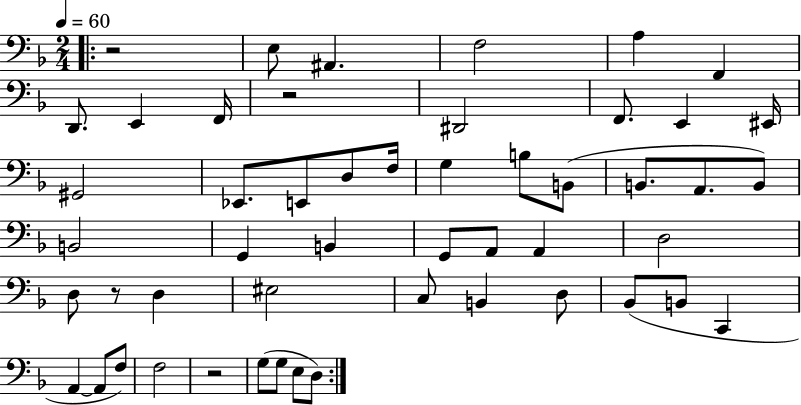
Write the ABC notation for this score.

X:1
T:
M:2/4
L:1/8
Q:1/4=60
K:F clef=bass
|: z4 | E, ^A,,3 | F,4 | A,2 F,,2 |
D,,3/2 E,,2 F,,/2 | z4 | ^D,,4 | F,,3/2 E,,2 ^E,,/2 |
^G,,4 | _E,,3/2 =E,, D, F,/2 | G,2 =B, (=B,, | =B,,3/2 A,,3/2 =B,,) |
=B,,4 | G,,2 =B,,2 | G,, A,, A,,2 | D,4 |
D, z D,2 | ^E,4 | C, =B,,2 D, | (B,, =B,, C,,2 |
A,,2- A,, F,) | F,4 | z4 | (G, G, E, D,) :|